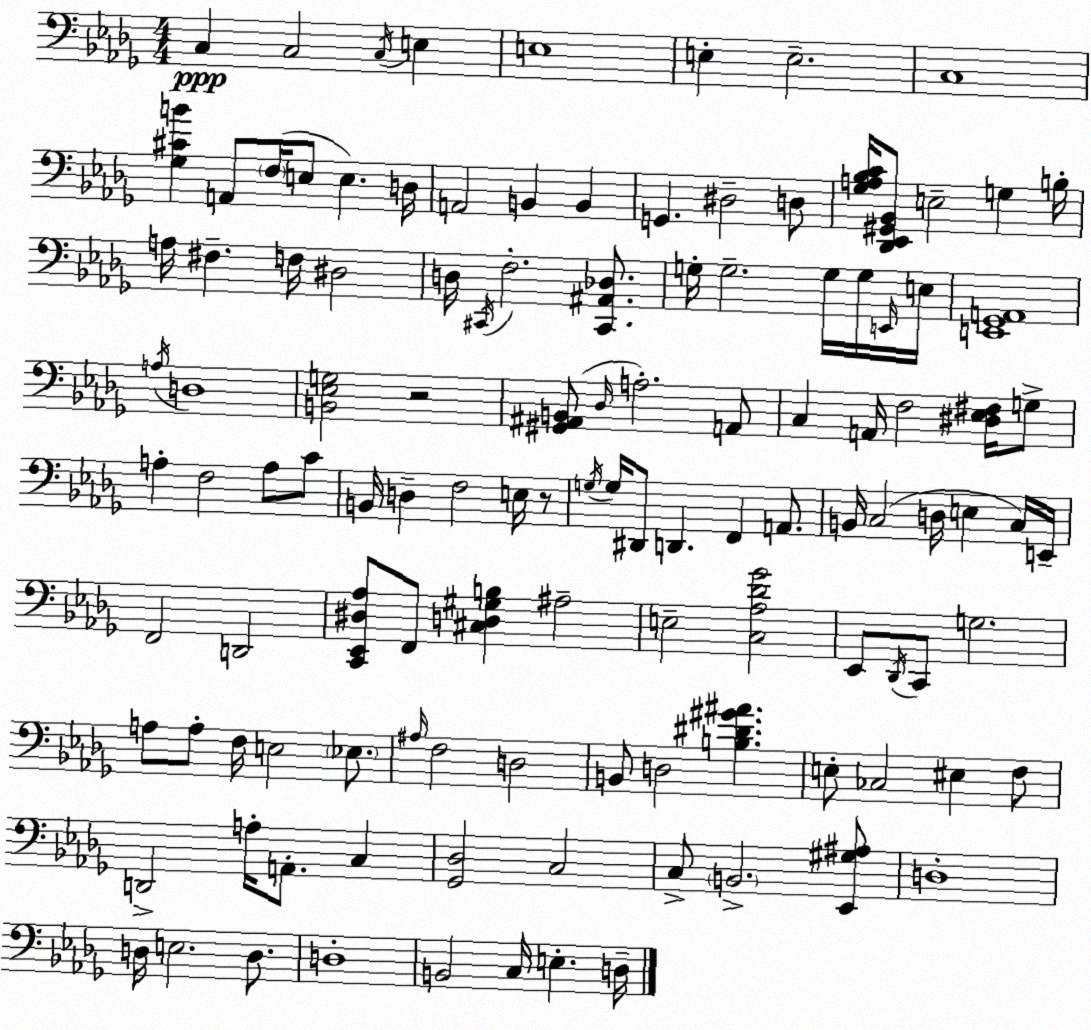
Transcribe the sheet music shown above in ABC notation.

X:1
T:
M:4/4
L:1/8
K:Bbm clef=bass
!ppp!C,2 C,4 {/C,/2} =E,2 | =E,8 | .=E,2 !tenuto!=E,6 | C,8 |
[G,^C=B]2 =A,, (F,/2 =E, =E,3) =D,/2 | =A,,4 =B,,2 =B,,2 | =G,,3 !tenuto!^D,4 =D, | [G,=A,B,C]/2 [D,,E,,^G,,B,,] !tenuto!=E,4 =G,2 .=B,/2 |
=A,/2 !tenuto!^F,3 =F,/2 ^D,4 | =D,/2 {/^C,,/2} .F,6 [^C,,^A,,_D,]3/2 | .=G,/2 !tenuto!=G,6 =G,/2 =G,/2 {=E,,/2} =E,/2 | [=E,,G,,=A,,]8 |
{/=A,/2} =D,8 | [=B,,E,=G,]4 z4 | ([^G,,^A,,=B,,] {D,/2} .=A,6) =A,, | C,2 =A,,/2 F,4 [^D,E,^F,]/2 !accent!=G, |
.=A,2 F,4 =A, C | =B,,/2 !tenuto!=D,2 F,4 =E,/2 z | {/=G,/2} =G,/2 ^D,, =D,,3 F,,2 =A,,3/2 | =B,,/2 (C,4 =D,/2 =E,2 C,/2) !tenuto!=E,,/2 |
F,,4 =D,,4 | [C,,E,,^D,A,] F,, [^C,=D,^G,=B,]2 !tenuto!^A,4 | !tenuto!=E,4 [C,A,DG]4 | E,, {/D,,/2} C,, =G,6 |
=A, .=A, F,/2 =E,4 _E,3/2 | {^A,/2} F,4 =D,4 | =B,, =D,4 [=B,^D^G^A]3 | .=E, _C,4 ^E,2 F, |
!accent!=D,,4 .=A,/2 .=A,,3/2 C,2 | [G,,D,]4 C,4 | !accent!C, !accent!=B,,6 [E,,^G,^A,] | .=D,8 |
=D,/2 =E,6 =D,3/2 | .=D,8 | =B,,4 C,/2 .=E,3 !tenuto!=D,/2 |]